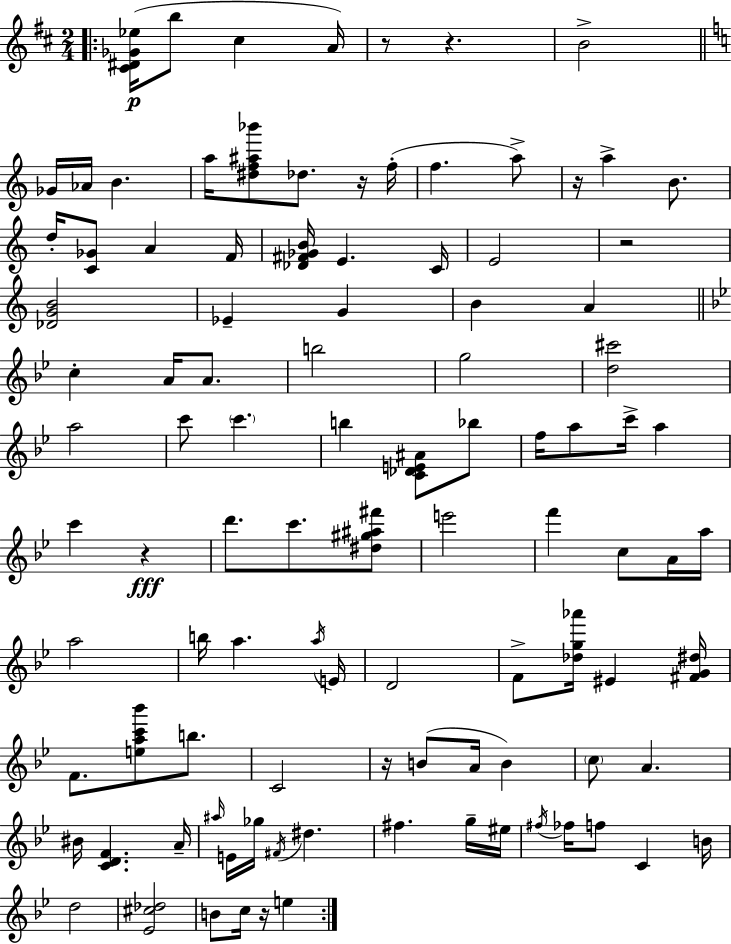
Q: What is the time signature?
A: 2/4